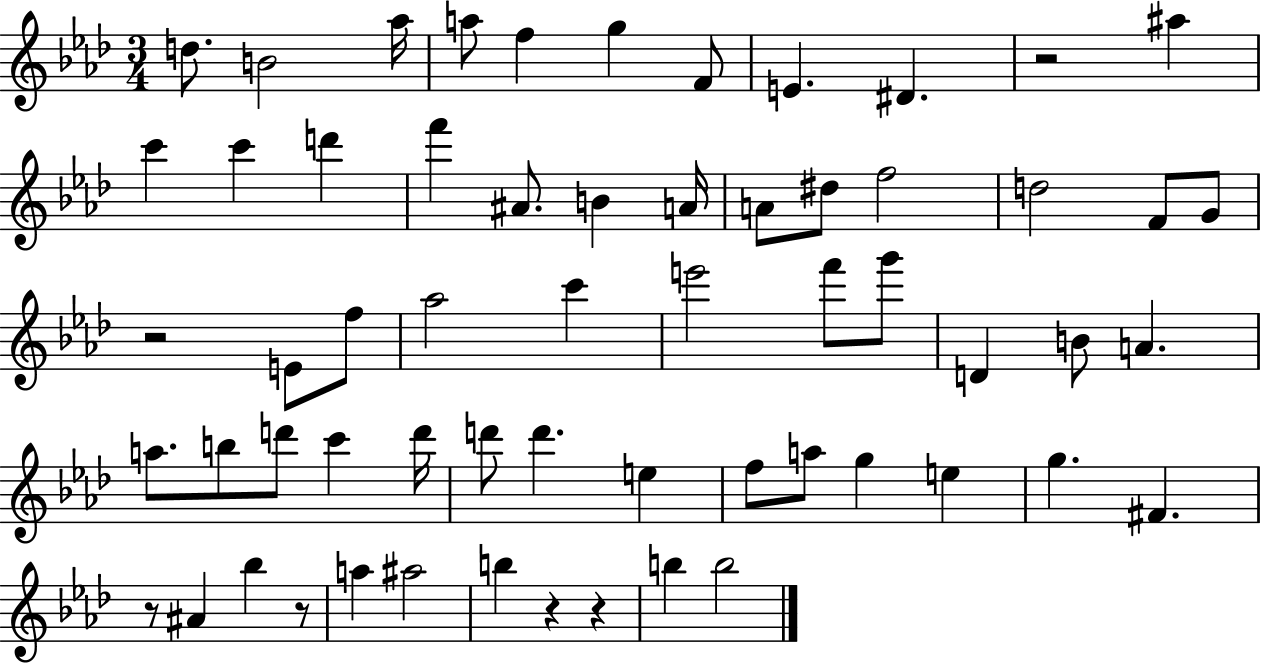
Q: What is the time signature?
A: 3/4